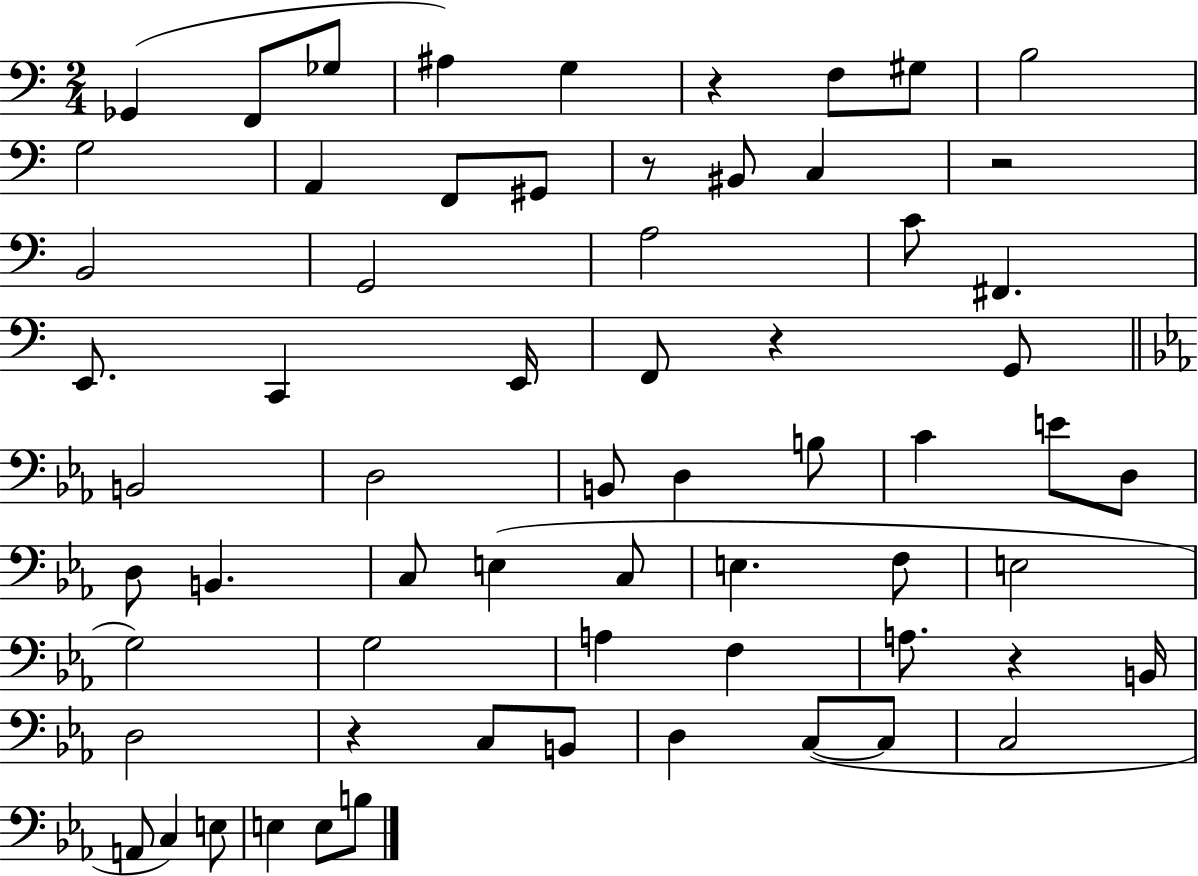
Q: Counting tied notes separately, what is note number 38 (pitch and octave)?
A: E3